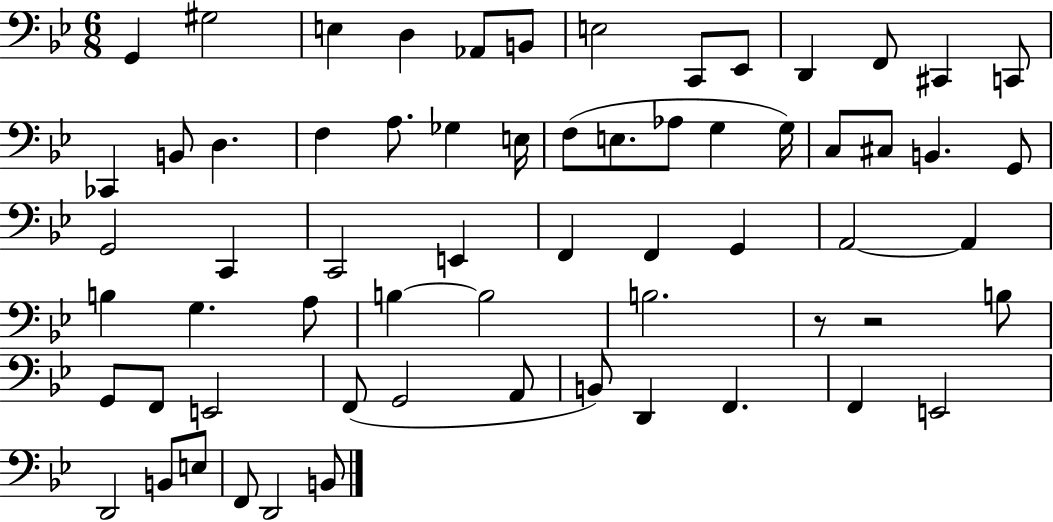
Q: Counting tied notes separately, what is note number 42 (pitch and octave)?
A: B3